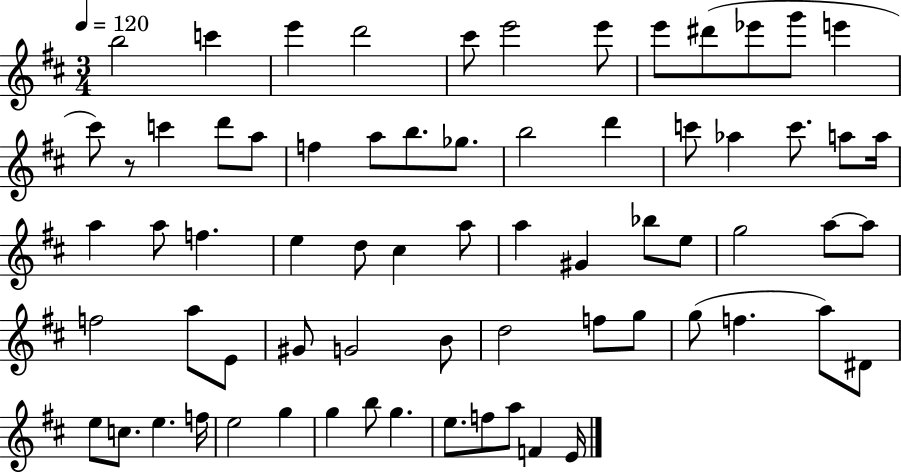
X:1
T:
M:3/4
L:1/8
Q:1/4=120
K:D
b4 =c'2 | e'2 d'4 | c' e'4 e' | e' (^d' _e' g' =e'2 |
c') z =c'2 d' a | =f2 a b3/2 _g3/2 | b4 d'2 | =c' _a2 =c'3/2 =a =a/2 |
a2 a =f3 | e2 d c2 a | a2 ^G2 _b e | g4 a- a |
=f4 a E | ^G =G4 B | d4 =f g | (g =f3 a) ^D |
e =c3/2 e3 =f/2 | e4 g2 | g2 b g3 | e3/2 =f a =F2 E/2 |]